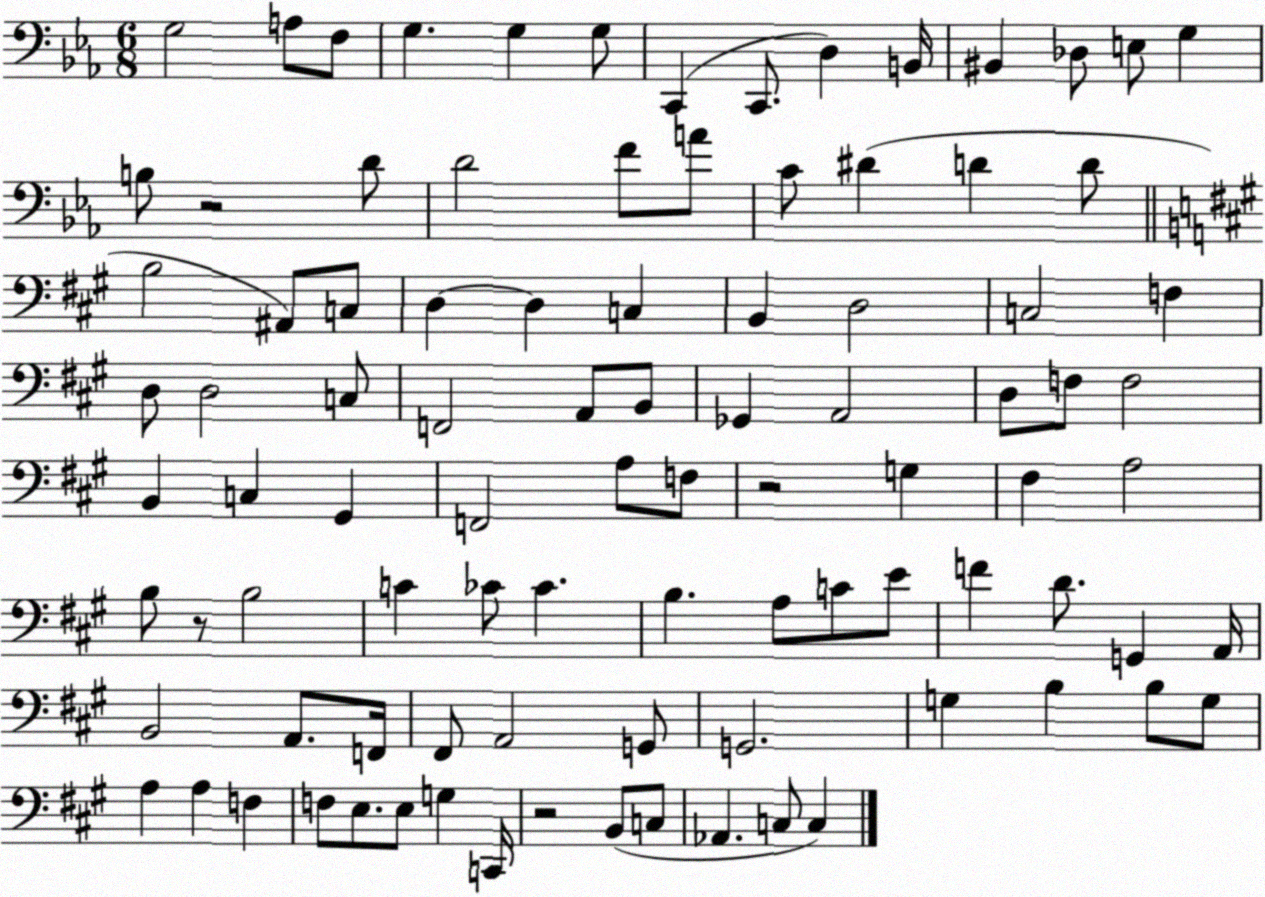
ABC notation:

X:1
T:
M:6/8
L:1/8
K:Eb clef=bass
G,4 =A, F, | G,3 G,2 G, | (C,,2 C,,3/2 D,2) =B,,/2 | ^B,,2 _D, =E, G,2 |
=B, z4 D | D4 F =A | C (^D2 =D2 =D ||
K:A clef=bass
B,4 ^A,,) =C, | D,2- D,2 =C,2 | B,,2 D,4 | =C,4 =F,2 |
D, D,4 =C, | =F,,4 A,, B,, | _G,,2 A,,4 | D, =F, =F,4 |
B,,2 =C,2 G,,2 | =F,,4 A, =F, | z4 =G,2 | F,2 A,4 |
B, z B,4 | =C2 _C _C3 | B,3 A, =C E | =F2 D3/2 =G,,2 A,,/2 |
B,,4 A,,3/2 =F,,/2 | F,, A,,4 =G,, | =G,,6 | =G,2 B,2 B, =G, |
A,2 A,2 =F,2 | =F, E,3/2 E, =G,2 =C,,/2 | z4 (B,, =C, | _A,,3 =C, =C,2) |]